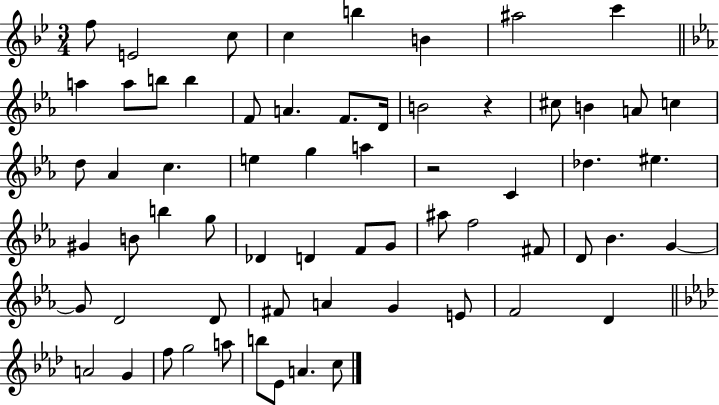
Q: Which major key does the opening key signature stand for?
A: Bb major